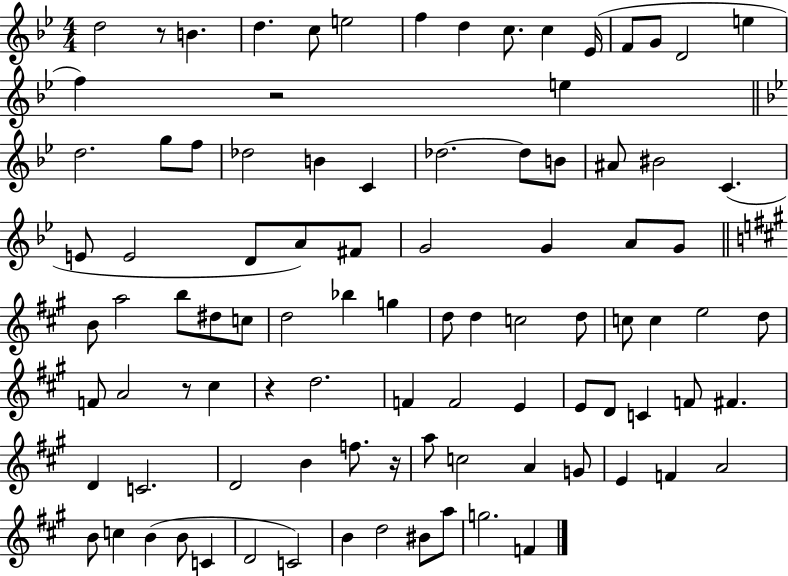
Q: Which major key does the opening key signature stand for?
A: Bb major